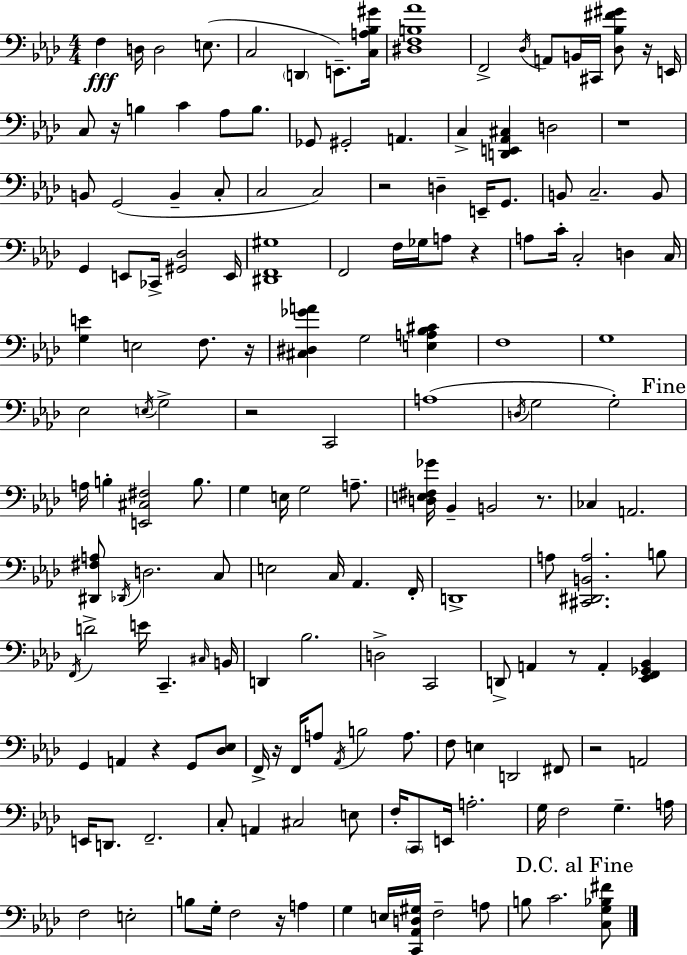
F3/q D3/s D3/h E3/e. C3/h D2/q E2/e. [C3,A3,Bb3,G#4]/s [D#3,F3,B3,Ab4]/w F2/h {Db3/s} A2/e B2/s C#2/s [Db3,Bb3,F#4,G#4]/e R/s E2/s C3/e R/s B3/q C4/q Ab3/e B3/e. Gb2/e G#2/h A2/q. C3/q [D2,E2,Ab2,C#3]/q D3/h R/w B2/e G2/h B2/q C3/e C3/h C3/h R/h D3/q E2/s G2/e. B2/e C3/h. B2/e G2/q E2/e Cb2/s [G#2,Db3]/h E2/s [D#2,F2,G#3]/w F2/h F3/s Gb3/s A3/e R/q A3/e C4/s C3/h D3/q C3/s [G3,E4]/q E3/h F3/e. R/s [C#3,D#3,Gb4,A4]/q G3/h [E3,A3,Bb3,C#4]/q F3/w G3/w Eb3/h {E3/s} G3/h R/h C2/h A3/w {D3/s} G3/h G3/h A3/s B3/q [E2,C#3,F#3]/h B3/e. G3/q E3/s G3/h A3/e. [D3,E3,F#3,Gb4]/s Bb2/q B2/h R/e. Cb3/q A2/h. [D#2,F#3,A3]/e {Db2/s} D3/h. C3/e E3/h C3/s Ab2/q. F2/s D2/w A3/e [C#2,D#2,B2,A3]/h. B3/e {F2/s} D4/h E4/s C2/q. {C#3/s} B2/s D2/q Bb3/h. D3/h C2/h D2/e A2/q R/e A2/q [Eb2,F2,Gb2,Bb2]/q G2/q A2/q R/q G2/e [Db3,Eb3]/e F2/s R/s F2/s A3/e {Ab2/s} B3/h A3/e. F3/e E3/q D2/h F#2/e R/h A2/h E2/s D2/e. F2/h. C3/e A2/q C#3/h E3/e F3/s C2/e E2/s A3/h. G3/s F3/h G3/q. A3/s F3/h E3/h B3/e G3/s F3/h R/s A3/q G3/q E3/s [C2,Ab2,D3,G#3]/s F3/h A3/e B3/e C4/h. [C3,G3,Bb3,F#4]/e